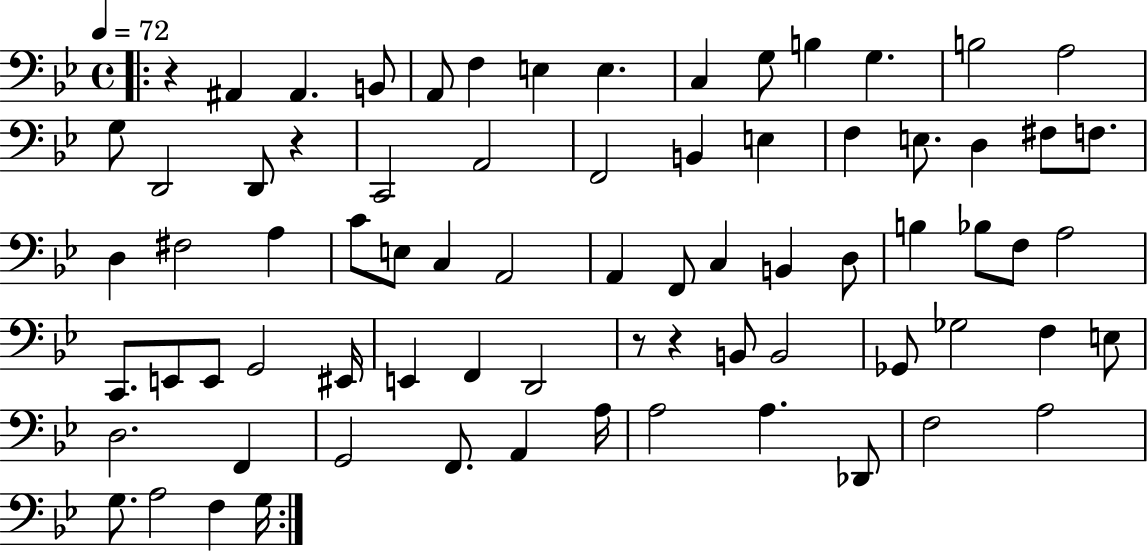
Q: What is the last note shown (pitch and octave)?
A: G3